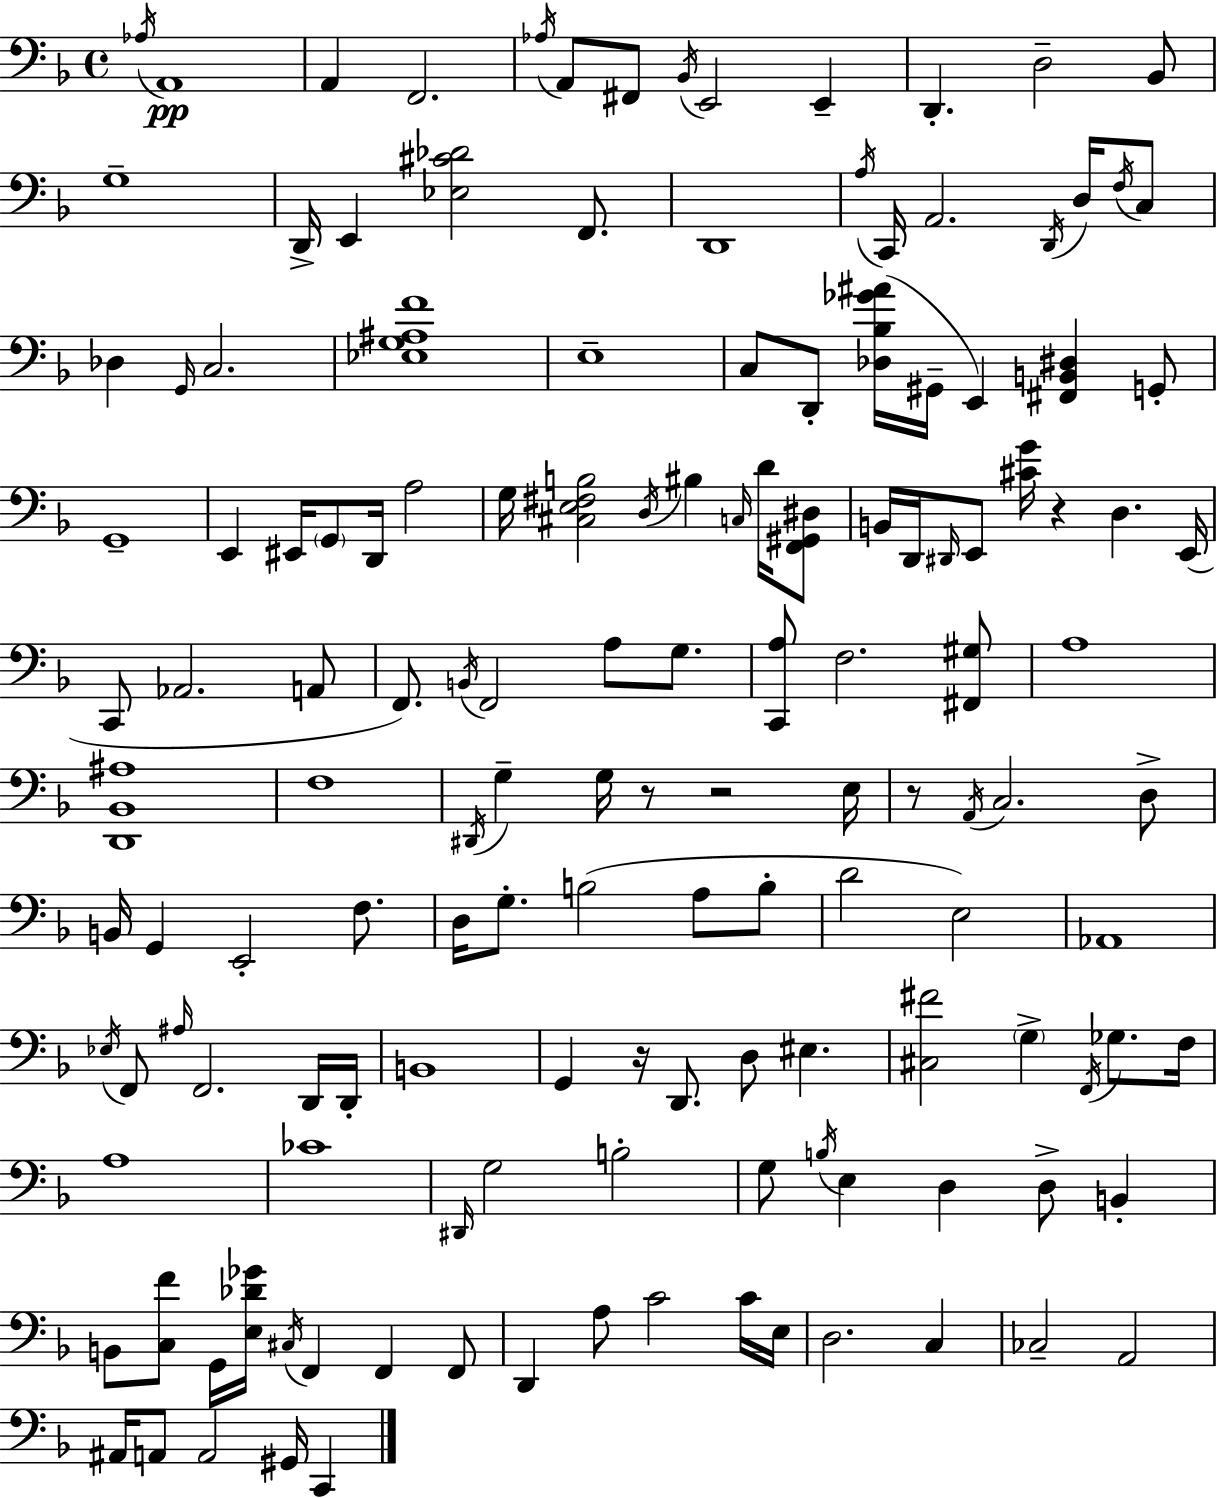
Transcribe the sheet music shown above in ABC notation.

X:1
T:
M:C
L:1/8
K:F clef=bass
{/_A,/2} !pp!=A,,8 | A,,2 F,,6 | {/_A,/2} =A,, ^F,, {/B,,/2} E,,4 !tenuto!E,,2 | .D,,3 !tenuto!D,4 B,, |
!tenuto!G,8 | !accent!D,,/2 E,,2 [_E,^C_D]4 F,,3/2 | D,,8 | {/A,/2} C,,/2 A,,6 {/D,,/2} D,/2 {/F,/2} C, |
_D,2 {G,,/2} C,6 | [_E,G,^A,F]8 | !tenuto!E,8 | C, .D,, ([_D,B,_G^A]/2 !tenuto!^G,,/2 E,,2) [^F,,=B,,^D,]2 .=G,, |
!tenuto!G,,8 | E,,2 ^E,,/2 G,, D,,/2 A,4 | G,/2 [^C,E,^F,=B,]4 {/D,/2} ^B,2 {=C,/2} D/2 [=F,,^G,,^D,] | =B,,/2 D,,/2 {^D,,/2} E,, [^CG]/2 z2 =D,3 (E,,/2 |
C,, _A,,6 =A,, | F,,3/2) {/=B,,/2} F,,4 A, G,3/2 | [C,,A,] F,6 [^F,,^G,] | A,8 |
[D,,B,,^A,]8 | F,8 | {/^D,,/2} !tenuto!G,2 G,/2 z z4 E,/2 | z {/A,,/2} C,6 !accent!D, |
=B,,/2 G,,2 .E,,4 F,3/2 | D,/2 .G,3/2 (=B,4 A, .=B, | D4 E,4) | _A,,8 |
{/_E,/2} F,, {^A,/2} F,,6 D,,/2 .D,,/2 | =B,,8 | G,,2 z/2 D,,3/2 D, ^E,3 | [^C,^F]4 !accent!G,2 {/=F,,/2} _G,3/2 =F,/2 |
A,8 | _C8 | {^D,,/2} G,4 .=B,4 | G, {/=B,/2} E,2 D,2 !accent!D, .=B,,2 |
=B,, [C,F] G,,/2 [E,_D_G]/2 {/^C,/2} F,,2 F,,2 F,, | D,,2 A, C4 C/2 E,/2 | D,6 C,2 | !tenuto!_C,4 A,,4 |
^A,,/2 =A,, =A,,4 ^G,,/2 C,,2 |]